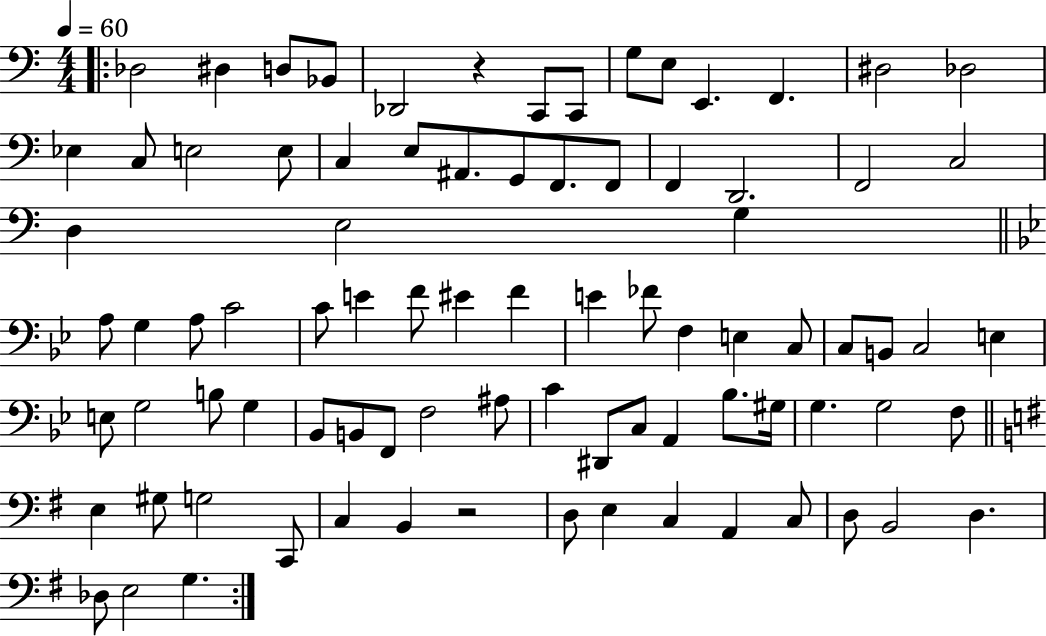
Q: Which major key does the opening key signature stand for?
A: C major